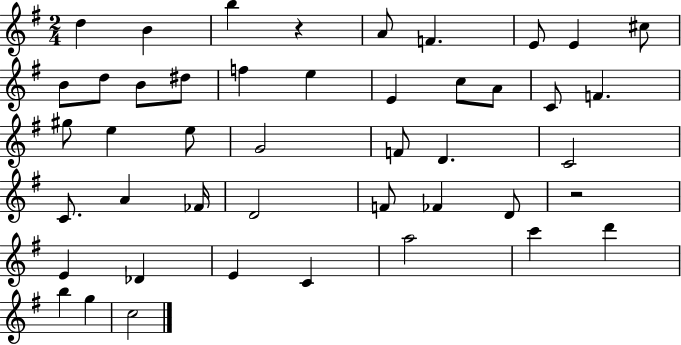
D5/q B4/q B5/q R/q A4/e F4/q. E4/e E4/q C#5/e B4/e D5/e B4/e D#5/e F5/q E5/q E4/q C5/e A4/e C4/e F4/q. G#5/e E5/q E5/e G4/h F4/e D4/q. C4/h C4/e. A4/q Fb4/s D4/h F4/e Fb4/q D4/e R/h E4/q Db4/q E4/q C4/q A5/h C6/q D6/q B5/q G5/q C5/h